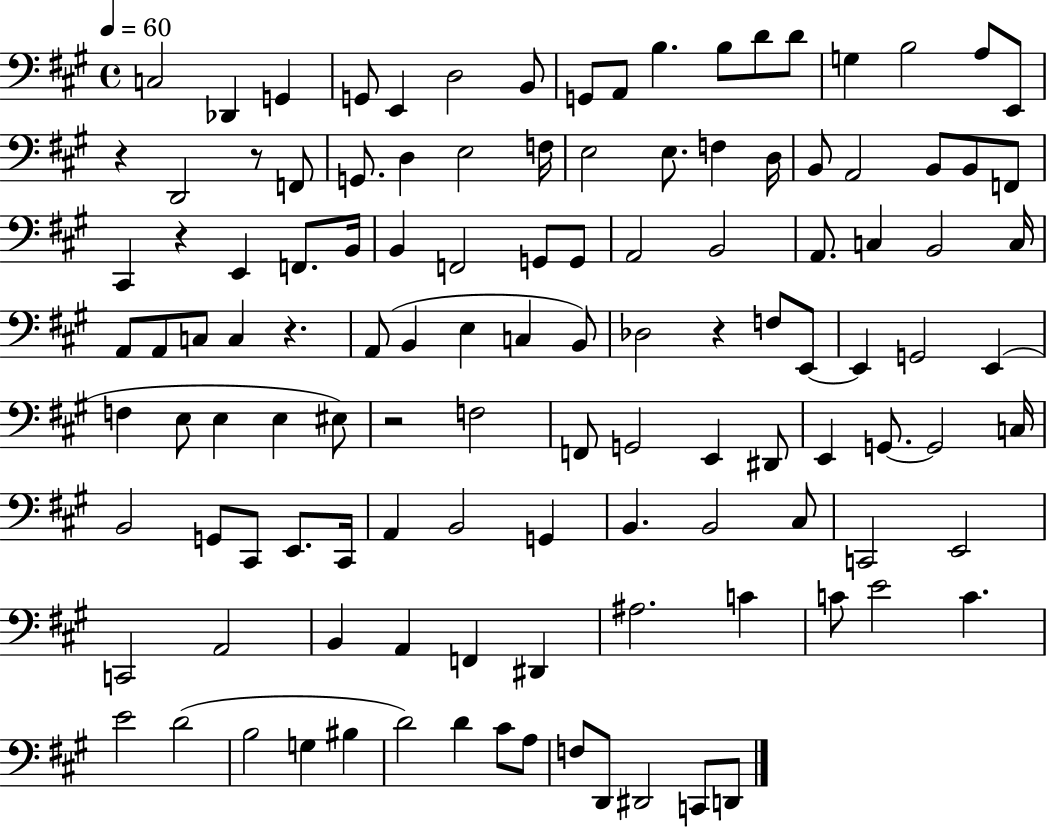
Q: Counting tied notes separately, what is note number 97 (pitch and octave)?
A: C4